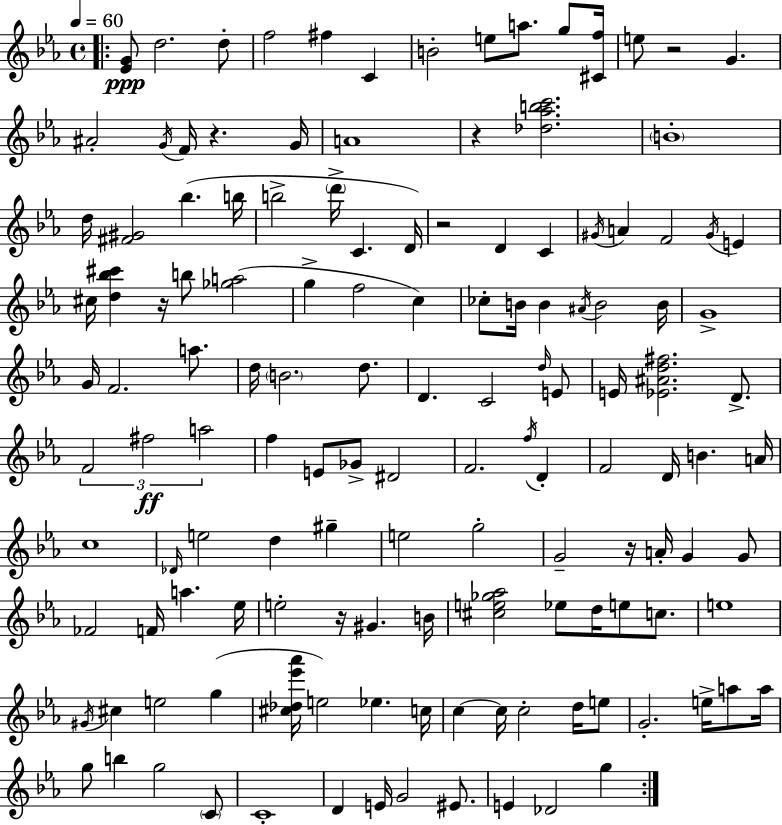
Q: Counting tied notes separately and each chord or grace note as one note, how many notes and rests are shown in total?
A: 136